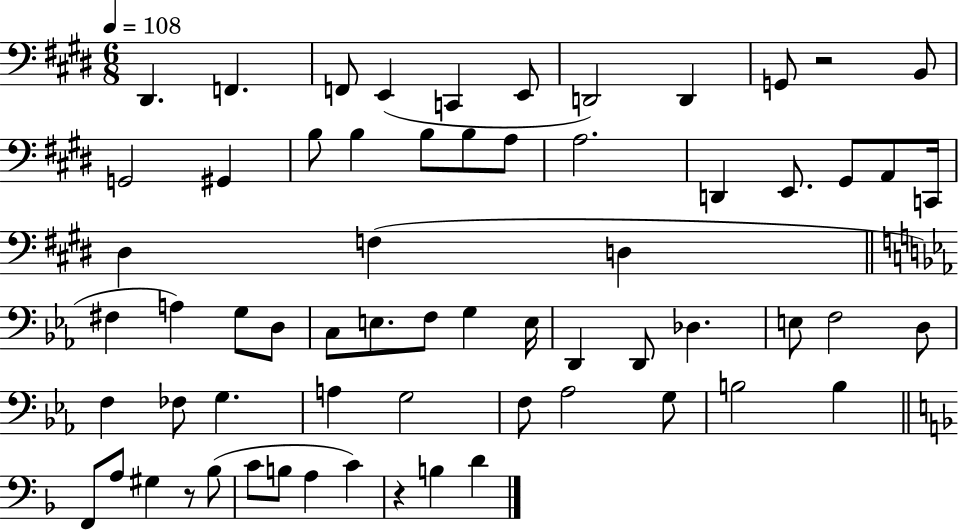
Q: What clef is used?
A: bass